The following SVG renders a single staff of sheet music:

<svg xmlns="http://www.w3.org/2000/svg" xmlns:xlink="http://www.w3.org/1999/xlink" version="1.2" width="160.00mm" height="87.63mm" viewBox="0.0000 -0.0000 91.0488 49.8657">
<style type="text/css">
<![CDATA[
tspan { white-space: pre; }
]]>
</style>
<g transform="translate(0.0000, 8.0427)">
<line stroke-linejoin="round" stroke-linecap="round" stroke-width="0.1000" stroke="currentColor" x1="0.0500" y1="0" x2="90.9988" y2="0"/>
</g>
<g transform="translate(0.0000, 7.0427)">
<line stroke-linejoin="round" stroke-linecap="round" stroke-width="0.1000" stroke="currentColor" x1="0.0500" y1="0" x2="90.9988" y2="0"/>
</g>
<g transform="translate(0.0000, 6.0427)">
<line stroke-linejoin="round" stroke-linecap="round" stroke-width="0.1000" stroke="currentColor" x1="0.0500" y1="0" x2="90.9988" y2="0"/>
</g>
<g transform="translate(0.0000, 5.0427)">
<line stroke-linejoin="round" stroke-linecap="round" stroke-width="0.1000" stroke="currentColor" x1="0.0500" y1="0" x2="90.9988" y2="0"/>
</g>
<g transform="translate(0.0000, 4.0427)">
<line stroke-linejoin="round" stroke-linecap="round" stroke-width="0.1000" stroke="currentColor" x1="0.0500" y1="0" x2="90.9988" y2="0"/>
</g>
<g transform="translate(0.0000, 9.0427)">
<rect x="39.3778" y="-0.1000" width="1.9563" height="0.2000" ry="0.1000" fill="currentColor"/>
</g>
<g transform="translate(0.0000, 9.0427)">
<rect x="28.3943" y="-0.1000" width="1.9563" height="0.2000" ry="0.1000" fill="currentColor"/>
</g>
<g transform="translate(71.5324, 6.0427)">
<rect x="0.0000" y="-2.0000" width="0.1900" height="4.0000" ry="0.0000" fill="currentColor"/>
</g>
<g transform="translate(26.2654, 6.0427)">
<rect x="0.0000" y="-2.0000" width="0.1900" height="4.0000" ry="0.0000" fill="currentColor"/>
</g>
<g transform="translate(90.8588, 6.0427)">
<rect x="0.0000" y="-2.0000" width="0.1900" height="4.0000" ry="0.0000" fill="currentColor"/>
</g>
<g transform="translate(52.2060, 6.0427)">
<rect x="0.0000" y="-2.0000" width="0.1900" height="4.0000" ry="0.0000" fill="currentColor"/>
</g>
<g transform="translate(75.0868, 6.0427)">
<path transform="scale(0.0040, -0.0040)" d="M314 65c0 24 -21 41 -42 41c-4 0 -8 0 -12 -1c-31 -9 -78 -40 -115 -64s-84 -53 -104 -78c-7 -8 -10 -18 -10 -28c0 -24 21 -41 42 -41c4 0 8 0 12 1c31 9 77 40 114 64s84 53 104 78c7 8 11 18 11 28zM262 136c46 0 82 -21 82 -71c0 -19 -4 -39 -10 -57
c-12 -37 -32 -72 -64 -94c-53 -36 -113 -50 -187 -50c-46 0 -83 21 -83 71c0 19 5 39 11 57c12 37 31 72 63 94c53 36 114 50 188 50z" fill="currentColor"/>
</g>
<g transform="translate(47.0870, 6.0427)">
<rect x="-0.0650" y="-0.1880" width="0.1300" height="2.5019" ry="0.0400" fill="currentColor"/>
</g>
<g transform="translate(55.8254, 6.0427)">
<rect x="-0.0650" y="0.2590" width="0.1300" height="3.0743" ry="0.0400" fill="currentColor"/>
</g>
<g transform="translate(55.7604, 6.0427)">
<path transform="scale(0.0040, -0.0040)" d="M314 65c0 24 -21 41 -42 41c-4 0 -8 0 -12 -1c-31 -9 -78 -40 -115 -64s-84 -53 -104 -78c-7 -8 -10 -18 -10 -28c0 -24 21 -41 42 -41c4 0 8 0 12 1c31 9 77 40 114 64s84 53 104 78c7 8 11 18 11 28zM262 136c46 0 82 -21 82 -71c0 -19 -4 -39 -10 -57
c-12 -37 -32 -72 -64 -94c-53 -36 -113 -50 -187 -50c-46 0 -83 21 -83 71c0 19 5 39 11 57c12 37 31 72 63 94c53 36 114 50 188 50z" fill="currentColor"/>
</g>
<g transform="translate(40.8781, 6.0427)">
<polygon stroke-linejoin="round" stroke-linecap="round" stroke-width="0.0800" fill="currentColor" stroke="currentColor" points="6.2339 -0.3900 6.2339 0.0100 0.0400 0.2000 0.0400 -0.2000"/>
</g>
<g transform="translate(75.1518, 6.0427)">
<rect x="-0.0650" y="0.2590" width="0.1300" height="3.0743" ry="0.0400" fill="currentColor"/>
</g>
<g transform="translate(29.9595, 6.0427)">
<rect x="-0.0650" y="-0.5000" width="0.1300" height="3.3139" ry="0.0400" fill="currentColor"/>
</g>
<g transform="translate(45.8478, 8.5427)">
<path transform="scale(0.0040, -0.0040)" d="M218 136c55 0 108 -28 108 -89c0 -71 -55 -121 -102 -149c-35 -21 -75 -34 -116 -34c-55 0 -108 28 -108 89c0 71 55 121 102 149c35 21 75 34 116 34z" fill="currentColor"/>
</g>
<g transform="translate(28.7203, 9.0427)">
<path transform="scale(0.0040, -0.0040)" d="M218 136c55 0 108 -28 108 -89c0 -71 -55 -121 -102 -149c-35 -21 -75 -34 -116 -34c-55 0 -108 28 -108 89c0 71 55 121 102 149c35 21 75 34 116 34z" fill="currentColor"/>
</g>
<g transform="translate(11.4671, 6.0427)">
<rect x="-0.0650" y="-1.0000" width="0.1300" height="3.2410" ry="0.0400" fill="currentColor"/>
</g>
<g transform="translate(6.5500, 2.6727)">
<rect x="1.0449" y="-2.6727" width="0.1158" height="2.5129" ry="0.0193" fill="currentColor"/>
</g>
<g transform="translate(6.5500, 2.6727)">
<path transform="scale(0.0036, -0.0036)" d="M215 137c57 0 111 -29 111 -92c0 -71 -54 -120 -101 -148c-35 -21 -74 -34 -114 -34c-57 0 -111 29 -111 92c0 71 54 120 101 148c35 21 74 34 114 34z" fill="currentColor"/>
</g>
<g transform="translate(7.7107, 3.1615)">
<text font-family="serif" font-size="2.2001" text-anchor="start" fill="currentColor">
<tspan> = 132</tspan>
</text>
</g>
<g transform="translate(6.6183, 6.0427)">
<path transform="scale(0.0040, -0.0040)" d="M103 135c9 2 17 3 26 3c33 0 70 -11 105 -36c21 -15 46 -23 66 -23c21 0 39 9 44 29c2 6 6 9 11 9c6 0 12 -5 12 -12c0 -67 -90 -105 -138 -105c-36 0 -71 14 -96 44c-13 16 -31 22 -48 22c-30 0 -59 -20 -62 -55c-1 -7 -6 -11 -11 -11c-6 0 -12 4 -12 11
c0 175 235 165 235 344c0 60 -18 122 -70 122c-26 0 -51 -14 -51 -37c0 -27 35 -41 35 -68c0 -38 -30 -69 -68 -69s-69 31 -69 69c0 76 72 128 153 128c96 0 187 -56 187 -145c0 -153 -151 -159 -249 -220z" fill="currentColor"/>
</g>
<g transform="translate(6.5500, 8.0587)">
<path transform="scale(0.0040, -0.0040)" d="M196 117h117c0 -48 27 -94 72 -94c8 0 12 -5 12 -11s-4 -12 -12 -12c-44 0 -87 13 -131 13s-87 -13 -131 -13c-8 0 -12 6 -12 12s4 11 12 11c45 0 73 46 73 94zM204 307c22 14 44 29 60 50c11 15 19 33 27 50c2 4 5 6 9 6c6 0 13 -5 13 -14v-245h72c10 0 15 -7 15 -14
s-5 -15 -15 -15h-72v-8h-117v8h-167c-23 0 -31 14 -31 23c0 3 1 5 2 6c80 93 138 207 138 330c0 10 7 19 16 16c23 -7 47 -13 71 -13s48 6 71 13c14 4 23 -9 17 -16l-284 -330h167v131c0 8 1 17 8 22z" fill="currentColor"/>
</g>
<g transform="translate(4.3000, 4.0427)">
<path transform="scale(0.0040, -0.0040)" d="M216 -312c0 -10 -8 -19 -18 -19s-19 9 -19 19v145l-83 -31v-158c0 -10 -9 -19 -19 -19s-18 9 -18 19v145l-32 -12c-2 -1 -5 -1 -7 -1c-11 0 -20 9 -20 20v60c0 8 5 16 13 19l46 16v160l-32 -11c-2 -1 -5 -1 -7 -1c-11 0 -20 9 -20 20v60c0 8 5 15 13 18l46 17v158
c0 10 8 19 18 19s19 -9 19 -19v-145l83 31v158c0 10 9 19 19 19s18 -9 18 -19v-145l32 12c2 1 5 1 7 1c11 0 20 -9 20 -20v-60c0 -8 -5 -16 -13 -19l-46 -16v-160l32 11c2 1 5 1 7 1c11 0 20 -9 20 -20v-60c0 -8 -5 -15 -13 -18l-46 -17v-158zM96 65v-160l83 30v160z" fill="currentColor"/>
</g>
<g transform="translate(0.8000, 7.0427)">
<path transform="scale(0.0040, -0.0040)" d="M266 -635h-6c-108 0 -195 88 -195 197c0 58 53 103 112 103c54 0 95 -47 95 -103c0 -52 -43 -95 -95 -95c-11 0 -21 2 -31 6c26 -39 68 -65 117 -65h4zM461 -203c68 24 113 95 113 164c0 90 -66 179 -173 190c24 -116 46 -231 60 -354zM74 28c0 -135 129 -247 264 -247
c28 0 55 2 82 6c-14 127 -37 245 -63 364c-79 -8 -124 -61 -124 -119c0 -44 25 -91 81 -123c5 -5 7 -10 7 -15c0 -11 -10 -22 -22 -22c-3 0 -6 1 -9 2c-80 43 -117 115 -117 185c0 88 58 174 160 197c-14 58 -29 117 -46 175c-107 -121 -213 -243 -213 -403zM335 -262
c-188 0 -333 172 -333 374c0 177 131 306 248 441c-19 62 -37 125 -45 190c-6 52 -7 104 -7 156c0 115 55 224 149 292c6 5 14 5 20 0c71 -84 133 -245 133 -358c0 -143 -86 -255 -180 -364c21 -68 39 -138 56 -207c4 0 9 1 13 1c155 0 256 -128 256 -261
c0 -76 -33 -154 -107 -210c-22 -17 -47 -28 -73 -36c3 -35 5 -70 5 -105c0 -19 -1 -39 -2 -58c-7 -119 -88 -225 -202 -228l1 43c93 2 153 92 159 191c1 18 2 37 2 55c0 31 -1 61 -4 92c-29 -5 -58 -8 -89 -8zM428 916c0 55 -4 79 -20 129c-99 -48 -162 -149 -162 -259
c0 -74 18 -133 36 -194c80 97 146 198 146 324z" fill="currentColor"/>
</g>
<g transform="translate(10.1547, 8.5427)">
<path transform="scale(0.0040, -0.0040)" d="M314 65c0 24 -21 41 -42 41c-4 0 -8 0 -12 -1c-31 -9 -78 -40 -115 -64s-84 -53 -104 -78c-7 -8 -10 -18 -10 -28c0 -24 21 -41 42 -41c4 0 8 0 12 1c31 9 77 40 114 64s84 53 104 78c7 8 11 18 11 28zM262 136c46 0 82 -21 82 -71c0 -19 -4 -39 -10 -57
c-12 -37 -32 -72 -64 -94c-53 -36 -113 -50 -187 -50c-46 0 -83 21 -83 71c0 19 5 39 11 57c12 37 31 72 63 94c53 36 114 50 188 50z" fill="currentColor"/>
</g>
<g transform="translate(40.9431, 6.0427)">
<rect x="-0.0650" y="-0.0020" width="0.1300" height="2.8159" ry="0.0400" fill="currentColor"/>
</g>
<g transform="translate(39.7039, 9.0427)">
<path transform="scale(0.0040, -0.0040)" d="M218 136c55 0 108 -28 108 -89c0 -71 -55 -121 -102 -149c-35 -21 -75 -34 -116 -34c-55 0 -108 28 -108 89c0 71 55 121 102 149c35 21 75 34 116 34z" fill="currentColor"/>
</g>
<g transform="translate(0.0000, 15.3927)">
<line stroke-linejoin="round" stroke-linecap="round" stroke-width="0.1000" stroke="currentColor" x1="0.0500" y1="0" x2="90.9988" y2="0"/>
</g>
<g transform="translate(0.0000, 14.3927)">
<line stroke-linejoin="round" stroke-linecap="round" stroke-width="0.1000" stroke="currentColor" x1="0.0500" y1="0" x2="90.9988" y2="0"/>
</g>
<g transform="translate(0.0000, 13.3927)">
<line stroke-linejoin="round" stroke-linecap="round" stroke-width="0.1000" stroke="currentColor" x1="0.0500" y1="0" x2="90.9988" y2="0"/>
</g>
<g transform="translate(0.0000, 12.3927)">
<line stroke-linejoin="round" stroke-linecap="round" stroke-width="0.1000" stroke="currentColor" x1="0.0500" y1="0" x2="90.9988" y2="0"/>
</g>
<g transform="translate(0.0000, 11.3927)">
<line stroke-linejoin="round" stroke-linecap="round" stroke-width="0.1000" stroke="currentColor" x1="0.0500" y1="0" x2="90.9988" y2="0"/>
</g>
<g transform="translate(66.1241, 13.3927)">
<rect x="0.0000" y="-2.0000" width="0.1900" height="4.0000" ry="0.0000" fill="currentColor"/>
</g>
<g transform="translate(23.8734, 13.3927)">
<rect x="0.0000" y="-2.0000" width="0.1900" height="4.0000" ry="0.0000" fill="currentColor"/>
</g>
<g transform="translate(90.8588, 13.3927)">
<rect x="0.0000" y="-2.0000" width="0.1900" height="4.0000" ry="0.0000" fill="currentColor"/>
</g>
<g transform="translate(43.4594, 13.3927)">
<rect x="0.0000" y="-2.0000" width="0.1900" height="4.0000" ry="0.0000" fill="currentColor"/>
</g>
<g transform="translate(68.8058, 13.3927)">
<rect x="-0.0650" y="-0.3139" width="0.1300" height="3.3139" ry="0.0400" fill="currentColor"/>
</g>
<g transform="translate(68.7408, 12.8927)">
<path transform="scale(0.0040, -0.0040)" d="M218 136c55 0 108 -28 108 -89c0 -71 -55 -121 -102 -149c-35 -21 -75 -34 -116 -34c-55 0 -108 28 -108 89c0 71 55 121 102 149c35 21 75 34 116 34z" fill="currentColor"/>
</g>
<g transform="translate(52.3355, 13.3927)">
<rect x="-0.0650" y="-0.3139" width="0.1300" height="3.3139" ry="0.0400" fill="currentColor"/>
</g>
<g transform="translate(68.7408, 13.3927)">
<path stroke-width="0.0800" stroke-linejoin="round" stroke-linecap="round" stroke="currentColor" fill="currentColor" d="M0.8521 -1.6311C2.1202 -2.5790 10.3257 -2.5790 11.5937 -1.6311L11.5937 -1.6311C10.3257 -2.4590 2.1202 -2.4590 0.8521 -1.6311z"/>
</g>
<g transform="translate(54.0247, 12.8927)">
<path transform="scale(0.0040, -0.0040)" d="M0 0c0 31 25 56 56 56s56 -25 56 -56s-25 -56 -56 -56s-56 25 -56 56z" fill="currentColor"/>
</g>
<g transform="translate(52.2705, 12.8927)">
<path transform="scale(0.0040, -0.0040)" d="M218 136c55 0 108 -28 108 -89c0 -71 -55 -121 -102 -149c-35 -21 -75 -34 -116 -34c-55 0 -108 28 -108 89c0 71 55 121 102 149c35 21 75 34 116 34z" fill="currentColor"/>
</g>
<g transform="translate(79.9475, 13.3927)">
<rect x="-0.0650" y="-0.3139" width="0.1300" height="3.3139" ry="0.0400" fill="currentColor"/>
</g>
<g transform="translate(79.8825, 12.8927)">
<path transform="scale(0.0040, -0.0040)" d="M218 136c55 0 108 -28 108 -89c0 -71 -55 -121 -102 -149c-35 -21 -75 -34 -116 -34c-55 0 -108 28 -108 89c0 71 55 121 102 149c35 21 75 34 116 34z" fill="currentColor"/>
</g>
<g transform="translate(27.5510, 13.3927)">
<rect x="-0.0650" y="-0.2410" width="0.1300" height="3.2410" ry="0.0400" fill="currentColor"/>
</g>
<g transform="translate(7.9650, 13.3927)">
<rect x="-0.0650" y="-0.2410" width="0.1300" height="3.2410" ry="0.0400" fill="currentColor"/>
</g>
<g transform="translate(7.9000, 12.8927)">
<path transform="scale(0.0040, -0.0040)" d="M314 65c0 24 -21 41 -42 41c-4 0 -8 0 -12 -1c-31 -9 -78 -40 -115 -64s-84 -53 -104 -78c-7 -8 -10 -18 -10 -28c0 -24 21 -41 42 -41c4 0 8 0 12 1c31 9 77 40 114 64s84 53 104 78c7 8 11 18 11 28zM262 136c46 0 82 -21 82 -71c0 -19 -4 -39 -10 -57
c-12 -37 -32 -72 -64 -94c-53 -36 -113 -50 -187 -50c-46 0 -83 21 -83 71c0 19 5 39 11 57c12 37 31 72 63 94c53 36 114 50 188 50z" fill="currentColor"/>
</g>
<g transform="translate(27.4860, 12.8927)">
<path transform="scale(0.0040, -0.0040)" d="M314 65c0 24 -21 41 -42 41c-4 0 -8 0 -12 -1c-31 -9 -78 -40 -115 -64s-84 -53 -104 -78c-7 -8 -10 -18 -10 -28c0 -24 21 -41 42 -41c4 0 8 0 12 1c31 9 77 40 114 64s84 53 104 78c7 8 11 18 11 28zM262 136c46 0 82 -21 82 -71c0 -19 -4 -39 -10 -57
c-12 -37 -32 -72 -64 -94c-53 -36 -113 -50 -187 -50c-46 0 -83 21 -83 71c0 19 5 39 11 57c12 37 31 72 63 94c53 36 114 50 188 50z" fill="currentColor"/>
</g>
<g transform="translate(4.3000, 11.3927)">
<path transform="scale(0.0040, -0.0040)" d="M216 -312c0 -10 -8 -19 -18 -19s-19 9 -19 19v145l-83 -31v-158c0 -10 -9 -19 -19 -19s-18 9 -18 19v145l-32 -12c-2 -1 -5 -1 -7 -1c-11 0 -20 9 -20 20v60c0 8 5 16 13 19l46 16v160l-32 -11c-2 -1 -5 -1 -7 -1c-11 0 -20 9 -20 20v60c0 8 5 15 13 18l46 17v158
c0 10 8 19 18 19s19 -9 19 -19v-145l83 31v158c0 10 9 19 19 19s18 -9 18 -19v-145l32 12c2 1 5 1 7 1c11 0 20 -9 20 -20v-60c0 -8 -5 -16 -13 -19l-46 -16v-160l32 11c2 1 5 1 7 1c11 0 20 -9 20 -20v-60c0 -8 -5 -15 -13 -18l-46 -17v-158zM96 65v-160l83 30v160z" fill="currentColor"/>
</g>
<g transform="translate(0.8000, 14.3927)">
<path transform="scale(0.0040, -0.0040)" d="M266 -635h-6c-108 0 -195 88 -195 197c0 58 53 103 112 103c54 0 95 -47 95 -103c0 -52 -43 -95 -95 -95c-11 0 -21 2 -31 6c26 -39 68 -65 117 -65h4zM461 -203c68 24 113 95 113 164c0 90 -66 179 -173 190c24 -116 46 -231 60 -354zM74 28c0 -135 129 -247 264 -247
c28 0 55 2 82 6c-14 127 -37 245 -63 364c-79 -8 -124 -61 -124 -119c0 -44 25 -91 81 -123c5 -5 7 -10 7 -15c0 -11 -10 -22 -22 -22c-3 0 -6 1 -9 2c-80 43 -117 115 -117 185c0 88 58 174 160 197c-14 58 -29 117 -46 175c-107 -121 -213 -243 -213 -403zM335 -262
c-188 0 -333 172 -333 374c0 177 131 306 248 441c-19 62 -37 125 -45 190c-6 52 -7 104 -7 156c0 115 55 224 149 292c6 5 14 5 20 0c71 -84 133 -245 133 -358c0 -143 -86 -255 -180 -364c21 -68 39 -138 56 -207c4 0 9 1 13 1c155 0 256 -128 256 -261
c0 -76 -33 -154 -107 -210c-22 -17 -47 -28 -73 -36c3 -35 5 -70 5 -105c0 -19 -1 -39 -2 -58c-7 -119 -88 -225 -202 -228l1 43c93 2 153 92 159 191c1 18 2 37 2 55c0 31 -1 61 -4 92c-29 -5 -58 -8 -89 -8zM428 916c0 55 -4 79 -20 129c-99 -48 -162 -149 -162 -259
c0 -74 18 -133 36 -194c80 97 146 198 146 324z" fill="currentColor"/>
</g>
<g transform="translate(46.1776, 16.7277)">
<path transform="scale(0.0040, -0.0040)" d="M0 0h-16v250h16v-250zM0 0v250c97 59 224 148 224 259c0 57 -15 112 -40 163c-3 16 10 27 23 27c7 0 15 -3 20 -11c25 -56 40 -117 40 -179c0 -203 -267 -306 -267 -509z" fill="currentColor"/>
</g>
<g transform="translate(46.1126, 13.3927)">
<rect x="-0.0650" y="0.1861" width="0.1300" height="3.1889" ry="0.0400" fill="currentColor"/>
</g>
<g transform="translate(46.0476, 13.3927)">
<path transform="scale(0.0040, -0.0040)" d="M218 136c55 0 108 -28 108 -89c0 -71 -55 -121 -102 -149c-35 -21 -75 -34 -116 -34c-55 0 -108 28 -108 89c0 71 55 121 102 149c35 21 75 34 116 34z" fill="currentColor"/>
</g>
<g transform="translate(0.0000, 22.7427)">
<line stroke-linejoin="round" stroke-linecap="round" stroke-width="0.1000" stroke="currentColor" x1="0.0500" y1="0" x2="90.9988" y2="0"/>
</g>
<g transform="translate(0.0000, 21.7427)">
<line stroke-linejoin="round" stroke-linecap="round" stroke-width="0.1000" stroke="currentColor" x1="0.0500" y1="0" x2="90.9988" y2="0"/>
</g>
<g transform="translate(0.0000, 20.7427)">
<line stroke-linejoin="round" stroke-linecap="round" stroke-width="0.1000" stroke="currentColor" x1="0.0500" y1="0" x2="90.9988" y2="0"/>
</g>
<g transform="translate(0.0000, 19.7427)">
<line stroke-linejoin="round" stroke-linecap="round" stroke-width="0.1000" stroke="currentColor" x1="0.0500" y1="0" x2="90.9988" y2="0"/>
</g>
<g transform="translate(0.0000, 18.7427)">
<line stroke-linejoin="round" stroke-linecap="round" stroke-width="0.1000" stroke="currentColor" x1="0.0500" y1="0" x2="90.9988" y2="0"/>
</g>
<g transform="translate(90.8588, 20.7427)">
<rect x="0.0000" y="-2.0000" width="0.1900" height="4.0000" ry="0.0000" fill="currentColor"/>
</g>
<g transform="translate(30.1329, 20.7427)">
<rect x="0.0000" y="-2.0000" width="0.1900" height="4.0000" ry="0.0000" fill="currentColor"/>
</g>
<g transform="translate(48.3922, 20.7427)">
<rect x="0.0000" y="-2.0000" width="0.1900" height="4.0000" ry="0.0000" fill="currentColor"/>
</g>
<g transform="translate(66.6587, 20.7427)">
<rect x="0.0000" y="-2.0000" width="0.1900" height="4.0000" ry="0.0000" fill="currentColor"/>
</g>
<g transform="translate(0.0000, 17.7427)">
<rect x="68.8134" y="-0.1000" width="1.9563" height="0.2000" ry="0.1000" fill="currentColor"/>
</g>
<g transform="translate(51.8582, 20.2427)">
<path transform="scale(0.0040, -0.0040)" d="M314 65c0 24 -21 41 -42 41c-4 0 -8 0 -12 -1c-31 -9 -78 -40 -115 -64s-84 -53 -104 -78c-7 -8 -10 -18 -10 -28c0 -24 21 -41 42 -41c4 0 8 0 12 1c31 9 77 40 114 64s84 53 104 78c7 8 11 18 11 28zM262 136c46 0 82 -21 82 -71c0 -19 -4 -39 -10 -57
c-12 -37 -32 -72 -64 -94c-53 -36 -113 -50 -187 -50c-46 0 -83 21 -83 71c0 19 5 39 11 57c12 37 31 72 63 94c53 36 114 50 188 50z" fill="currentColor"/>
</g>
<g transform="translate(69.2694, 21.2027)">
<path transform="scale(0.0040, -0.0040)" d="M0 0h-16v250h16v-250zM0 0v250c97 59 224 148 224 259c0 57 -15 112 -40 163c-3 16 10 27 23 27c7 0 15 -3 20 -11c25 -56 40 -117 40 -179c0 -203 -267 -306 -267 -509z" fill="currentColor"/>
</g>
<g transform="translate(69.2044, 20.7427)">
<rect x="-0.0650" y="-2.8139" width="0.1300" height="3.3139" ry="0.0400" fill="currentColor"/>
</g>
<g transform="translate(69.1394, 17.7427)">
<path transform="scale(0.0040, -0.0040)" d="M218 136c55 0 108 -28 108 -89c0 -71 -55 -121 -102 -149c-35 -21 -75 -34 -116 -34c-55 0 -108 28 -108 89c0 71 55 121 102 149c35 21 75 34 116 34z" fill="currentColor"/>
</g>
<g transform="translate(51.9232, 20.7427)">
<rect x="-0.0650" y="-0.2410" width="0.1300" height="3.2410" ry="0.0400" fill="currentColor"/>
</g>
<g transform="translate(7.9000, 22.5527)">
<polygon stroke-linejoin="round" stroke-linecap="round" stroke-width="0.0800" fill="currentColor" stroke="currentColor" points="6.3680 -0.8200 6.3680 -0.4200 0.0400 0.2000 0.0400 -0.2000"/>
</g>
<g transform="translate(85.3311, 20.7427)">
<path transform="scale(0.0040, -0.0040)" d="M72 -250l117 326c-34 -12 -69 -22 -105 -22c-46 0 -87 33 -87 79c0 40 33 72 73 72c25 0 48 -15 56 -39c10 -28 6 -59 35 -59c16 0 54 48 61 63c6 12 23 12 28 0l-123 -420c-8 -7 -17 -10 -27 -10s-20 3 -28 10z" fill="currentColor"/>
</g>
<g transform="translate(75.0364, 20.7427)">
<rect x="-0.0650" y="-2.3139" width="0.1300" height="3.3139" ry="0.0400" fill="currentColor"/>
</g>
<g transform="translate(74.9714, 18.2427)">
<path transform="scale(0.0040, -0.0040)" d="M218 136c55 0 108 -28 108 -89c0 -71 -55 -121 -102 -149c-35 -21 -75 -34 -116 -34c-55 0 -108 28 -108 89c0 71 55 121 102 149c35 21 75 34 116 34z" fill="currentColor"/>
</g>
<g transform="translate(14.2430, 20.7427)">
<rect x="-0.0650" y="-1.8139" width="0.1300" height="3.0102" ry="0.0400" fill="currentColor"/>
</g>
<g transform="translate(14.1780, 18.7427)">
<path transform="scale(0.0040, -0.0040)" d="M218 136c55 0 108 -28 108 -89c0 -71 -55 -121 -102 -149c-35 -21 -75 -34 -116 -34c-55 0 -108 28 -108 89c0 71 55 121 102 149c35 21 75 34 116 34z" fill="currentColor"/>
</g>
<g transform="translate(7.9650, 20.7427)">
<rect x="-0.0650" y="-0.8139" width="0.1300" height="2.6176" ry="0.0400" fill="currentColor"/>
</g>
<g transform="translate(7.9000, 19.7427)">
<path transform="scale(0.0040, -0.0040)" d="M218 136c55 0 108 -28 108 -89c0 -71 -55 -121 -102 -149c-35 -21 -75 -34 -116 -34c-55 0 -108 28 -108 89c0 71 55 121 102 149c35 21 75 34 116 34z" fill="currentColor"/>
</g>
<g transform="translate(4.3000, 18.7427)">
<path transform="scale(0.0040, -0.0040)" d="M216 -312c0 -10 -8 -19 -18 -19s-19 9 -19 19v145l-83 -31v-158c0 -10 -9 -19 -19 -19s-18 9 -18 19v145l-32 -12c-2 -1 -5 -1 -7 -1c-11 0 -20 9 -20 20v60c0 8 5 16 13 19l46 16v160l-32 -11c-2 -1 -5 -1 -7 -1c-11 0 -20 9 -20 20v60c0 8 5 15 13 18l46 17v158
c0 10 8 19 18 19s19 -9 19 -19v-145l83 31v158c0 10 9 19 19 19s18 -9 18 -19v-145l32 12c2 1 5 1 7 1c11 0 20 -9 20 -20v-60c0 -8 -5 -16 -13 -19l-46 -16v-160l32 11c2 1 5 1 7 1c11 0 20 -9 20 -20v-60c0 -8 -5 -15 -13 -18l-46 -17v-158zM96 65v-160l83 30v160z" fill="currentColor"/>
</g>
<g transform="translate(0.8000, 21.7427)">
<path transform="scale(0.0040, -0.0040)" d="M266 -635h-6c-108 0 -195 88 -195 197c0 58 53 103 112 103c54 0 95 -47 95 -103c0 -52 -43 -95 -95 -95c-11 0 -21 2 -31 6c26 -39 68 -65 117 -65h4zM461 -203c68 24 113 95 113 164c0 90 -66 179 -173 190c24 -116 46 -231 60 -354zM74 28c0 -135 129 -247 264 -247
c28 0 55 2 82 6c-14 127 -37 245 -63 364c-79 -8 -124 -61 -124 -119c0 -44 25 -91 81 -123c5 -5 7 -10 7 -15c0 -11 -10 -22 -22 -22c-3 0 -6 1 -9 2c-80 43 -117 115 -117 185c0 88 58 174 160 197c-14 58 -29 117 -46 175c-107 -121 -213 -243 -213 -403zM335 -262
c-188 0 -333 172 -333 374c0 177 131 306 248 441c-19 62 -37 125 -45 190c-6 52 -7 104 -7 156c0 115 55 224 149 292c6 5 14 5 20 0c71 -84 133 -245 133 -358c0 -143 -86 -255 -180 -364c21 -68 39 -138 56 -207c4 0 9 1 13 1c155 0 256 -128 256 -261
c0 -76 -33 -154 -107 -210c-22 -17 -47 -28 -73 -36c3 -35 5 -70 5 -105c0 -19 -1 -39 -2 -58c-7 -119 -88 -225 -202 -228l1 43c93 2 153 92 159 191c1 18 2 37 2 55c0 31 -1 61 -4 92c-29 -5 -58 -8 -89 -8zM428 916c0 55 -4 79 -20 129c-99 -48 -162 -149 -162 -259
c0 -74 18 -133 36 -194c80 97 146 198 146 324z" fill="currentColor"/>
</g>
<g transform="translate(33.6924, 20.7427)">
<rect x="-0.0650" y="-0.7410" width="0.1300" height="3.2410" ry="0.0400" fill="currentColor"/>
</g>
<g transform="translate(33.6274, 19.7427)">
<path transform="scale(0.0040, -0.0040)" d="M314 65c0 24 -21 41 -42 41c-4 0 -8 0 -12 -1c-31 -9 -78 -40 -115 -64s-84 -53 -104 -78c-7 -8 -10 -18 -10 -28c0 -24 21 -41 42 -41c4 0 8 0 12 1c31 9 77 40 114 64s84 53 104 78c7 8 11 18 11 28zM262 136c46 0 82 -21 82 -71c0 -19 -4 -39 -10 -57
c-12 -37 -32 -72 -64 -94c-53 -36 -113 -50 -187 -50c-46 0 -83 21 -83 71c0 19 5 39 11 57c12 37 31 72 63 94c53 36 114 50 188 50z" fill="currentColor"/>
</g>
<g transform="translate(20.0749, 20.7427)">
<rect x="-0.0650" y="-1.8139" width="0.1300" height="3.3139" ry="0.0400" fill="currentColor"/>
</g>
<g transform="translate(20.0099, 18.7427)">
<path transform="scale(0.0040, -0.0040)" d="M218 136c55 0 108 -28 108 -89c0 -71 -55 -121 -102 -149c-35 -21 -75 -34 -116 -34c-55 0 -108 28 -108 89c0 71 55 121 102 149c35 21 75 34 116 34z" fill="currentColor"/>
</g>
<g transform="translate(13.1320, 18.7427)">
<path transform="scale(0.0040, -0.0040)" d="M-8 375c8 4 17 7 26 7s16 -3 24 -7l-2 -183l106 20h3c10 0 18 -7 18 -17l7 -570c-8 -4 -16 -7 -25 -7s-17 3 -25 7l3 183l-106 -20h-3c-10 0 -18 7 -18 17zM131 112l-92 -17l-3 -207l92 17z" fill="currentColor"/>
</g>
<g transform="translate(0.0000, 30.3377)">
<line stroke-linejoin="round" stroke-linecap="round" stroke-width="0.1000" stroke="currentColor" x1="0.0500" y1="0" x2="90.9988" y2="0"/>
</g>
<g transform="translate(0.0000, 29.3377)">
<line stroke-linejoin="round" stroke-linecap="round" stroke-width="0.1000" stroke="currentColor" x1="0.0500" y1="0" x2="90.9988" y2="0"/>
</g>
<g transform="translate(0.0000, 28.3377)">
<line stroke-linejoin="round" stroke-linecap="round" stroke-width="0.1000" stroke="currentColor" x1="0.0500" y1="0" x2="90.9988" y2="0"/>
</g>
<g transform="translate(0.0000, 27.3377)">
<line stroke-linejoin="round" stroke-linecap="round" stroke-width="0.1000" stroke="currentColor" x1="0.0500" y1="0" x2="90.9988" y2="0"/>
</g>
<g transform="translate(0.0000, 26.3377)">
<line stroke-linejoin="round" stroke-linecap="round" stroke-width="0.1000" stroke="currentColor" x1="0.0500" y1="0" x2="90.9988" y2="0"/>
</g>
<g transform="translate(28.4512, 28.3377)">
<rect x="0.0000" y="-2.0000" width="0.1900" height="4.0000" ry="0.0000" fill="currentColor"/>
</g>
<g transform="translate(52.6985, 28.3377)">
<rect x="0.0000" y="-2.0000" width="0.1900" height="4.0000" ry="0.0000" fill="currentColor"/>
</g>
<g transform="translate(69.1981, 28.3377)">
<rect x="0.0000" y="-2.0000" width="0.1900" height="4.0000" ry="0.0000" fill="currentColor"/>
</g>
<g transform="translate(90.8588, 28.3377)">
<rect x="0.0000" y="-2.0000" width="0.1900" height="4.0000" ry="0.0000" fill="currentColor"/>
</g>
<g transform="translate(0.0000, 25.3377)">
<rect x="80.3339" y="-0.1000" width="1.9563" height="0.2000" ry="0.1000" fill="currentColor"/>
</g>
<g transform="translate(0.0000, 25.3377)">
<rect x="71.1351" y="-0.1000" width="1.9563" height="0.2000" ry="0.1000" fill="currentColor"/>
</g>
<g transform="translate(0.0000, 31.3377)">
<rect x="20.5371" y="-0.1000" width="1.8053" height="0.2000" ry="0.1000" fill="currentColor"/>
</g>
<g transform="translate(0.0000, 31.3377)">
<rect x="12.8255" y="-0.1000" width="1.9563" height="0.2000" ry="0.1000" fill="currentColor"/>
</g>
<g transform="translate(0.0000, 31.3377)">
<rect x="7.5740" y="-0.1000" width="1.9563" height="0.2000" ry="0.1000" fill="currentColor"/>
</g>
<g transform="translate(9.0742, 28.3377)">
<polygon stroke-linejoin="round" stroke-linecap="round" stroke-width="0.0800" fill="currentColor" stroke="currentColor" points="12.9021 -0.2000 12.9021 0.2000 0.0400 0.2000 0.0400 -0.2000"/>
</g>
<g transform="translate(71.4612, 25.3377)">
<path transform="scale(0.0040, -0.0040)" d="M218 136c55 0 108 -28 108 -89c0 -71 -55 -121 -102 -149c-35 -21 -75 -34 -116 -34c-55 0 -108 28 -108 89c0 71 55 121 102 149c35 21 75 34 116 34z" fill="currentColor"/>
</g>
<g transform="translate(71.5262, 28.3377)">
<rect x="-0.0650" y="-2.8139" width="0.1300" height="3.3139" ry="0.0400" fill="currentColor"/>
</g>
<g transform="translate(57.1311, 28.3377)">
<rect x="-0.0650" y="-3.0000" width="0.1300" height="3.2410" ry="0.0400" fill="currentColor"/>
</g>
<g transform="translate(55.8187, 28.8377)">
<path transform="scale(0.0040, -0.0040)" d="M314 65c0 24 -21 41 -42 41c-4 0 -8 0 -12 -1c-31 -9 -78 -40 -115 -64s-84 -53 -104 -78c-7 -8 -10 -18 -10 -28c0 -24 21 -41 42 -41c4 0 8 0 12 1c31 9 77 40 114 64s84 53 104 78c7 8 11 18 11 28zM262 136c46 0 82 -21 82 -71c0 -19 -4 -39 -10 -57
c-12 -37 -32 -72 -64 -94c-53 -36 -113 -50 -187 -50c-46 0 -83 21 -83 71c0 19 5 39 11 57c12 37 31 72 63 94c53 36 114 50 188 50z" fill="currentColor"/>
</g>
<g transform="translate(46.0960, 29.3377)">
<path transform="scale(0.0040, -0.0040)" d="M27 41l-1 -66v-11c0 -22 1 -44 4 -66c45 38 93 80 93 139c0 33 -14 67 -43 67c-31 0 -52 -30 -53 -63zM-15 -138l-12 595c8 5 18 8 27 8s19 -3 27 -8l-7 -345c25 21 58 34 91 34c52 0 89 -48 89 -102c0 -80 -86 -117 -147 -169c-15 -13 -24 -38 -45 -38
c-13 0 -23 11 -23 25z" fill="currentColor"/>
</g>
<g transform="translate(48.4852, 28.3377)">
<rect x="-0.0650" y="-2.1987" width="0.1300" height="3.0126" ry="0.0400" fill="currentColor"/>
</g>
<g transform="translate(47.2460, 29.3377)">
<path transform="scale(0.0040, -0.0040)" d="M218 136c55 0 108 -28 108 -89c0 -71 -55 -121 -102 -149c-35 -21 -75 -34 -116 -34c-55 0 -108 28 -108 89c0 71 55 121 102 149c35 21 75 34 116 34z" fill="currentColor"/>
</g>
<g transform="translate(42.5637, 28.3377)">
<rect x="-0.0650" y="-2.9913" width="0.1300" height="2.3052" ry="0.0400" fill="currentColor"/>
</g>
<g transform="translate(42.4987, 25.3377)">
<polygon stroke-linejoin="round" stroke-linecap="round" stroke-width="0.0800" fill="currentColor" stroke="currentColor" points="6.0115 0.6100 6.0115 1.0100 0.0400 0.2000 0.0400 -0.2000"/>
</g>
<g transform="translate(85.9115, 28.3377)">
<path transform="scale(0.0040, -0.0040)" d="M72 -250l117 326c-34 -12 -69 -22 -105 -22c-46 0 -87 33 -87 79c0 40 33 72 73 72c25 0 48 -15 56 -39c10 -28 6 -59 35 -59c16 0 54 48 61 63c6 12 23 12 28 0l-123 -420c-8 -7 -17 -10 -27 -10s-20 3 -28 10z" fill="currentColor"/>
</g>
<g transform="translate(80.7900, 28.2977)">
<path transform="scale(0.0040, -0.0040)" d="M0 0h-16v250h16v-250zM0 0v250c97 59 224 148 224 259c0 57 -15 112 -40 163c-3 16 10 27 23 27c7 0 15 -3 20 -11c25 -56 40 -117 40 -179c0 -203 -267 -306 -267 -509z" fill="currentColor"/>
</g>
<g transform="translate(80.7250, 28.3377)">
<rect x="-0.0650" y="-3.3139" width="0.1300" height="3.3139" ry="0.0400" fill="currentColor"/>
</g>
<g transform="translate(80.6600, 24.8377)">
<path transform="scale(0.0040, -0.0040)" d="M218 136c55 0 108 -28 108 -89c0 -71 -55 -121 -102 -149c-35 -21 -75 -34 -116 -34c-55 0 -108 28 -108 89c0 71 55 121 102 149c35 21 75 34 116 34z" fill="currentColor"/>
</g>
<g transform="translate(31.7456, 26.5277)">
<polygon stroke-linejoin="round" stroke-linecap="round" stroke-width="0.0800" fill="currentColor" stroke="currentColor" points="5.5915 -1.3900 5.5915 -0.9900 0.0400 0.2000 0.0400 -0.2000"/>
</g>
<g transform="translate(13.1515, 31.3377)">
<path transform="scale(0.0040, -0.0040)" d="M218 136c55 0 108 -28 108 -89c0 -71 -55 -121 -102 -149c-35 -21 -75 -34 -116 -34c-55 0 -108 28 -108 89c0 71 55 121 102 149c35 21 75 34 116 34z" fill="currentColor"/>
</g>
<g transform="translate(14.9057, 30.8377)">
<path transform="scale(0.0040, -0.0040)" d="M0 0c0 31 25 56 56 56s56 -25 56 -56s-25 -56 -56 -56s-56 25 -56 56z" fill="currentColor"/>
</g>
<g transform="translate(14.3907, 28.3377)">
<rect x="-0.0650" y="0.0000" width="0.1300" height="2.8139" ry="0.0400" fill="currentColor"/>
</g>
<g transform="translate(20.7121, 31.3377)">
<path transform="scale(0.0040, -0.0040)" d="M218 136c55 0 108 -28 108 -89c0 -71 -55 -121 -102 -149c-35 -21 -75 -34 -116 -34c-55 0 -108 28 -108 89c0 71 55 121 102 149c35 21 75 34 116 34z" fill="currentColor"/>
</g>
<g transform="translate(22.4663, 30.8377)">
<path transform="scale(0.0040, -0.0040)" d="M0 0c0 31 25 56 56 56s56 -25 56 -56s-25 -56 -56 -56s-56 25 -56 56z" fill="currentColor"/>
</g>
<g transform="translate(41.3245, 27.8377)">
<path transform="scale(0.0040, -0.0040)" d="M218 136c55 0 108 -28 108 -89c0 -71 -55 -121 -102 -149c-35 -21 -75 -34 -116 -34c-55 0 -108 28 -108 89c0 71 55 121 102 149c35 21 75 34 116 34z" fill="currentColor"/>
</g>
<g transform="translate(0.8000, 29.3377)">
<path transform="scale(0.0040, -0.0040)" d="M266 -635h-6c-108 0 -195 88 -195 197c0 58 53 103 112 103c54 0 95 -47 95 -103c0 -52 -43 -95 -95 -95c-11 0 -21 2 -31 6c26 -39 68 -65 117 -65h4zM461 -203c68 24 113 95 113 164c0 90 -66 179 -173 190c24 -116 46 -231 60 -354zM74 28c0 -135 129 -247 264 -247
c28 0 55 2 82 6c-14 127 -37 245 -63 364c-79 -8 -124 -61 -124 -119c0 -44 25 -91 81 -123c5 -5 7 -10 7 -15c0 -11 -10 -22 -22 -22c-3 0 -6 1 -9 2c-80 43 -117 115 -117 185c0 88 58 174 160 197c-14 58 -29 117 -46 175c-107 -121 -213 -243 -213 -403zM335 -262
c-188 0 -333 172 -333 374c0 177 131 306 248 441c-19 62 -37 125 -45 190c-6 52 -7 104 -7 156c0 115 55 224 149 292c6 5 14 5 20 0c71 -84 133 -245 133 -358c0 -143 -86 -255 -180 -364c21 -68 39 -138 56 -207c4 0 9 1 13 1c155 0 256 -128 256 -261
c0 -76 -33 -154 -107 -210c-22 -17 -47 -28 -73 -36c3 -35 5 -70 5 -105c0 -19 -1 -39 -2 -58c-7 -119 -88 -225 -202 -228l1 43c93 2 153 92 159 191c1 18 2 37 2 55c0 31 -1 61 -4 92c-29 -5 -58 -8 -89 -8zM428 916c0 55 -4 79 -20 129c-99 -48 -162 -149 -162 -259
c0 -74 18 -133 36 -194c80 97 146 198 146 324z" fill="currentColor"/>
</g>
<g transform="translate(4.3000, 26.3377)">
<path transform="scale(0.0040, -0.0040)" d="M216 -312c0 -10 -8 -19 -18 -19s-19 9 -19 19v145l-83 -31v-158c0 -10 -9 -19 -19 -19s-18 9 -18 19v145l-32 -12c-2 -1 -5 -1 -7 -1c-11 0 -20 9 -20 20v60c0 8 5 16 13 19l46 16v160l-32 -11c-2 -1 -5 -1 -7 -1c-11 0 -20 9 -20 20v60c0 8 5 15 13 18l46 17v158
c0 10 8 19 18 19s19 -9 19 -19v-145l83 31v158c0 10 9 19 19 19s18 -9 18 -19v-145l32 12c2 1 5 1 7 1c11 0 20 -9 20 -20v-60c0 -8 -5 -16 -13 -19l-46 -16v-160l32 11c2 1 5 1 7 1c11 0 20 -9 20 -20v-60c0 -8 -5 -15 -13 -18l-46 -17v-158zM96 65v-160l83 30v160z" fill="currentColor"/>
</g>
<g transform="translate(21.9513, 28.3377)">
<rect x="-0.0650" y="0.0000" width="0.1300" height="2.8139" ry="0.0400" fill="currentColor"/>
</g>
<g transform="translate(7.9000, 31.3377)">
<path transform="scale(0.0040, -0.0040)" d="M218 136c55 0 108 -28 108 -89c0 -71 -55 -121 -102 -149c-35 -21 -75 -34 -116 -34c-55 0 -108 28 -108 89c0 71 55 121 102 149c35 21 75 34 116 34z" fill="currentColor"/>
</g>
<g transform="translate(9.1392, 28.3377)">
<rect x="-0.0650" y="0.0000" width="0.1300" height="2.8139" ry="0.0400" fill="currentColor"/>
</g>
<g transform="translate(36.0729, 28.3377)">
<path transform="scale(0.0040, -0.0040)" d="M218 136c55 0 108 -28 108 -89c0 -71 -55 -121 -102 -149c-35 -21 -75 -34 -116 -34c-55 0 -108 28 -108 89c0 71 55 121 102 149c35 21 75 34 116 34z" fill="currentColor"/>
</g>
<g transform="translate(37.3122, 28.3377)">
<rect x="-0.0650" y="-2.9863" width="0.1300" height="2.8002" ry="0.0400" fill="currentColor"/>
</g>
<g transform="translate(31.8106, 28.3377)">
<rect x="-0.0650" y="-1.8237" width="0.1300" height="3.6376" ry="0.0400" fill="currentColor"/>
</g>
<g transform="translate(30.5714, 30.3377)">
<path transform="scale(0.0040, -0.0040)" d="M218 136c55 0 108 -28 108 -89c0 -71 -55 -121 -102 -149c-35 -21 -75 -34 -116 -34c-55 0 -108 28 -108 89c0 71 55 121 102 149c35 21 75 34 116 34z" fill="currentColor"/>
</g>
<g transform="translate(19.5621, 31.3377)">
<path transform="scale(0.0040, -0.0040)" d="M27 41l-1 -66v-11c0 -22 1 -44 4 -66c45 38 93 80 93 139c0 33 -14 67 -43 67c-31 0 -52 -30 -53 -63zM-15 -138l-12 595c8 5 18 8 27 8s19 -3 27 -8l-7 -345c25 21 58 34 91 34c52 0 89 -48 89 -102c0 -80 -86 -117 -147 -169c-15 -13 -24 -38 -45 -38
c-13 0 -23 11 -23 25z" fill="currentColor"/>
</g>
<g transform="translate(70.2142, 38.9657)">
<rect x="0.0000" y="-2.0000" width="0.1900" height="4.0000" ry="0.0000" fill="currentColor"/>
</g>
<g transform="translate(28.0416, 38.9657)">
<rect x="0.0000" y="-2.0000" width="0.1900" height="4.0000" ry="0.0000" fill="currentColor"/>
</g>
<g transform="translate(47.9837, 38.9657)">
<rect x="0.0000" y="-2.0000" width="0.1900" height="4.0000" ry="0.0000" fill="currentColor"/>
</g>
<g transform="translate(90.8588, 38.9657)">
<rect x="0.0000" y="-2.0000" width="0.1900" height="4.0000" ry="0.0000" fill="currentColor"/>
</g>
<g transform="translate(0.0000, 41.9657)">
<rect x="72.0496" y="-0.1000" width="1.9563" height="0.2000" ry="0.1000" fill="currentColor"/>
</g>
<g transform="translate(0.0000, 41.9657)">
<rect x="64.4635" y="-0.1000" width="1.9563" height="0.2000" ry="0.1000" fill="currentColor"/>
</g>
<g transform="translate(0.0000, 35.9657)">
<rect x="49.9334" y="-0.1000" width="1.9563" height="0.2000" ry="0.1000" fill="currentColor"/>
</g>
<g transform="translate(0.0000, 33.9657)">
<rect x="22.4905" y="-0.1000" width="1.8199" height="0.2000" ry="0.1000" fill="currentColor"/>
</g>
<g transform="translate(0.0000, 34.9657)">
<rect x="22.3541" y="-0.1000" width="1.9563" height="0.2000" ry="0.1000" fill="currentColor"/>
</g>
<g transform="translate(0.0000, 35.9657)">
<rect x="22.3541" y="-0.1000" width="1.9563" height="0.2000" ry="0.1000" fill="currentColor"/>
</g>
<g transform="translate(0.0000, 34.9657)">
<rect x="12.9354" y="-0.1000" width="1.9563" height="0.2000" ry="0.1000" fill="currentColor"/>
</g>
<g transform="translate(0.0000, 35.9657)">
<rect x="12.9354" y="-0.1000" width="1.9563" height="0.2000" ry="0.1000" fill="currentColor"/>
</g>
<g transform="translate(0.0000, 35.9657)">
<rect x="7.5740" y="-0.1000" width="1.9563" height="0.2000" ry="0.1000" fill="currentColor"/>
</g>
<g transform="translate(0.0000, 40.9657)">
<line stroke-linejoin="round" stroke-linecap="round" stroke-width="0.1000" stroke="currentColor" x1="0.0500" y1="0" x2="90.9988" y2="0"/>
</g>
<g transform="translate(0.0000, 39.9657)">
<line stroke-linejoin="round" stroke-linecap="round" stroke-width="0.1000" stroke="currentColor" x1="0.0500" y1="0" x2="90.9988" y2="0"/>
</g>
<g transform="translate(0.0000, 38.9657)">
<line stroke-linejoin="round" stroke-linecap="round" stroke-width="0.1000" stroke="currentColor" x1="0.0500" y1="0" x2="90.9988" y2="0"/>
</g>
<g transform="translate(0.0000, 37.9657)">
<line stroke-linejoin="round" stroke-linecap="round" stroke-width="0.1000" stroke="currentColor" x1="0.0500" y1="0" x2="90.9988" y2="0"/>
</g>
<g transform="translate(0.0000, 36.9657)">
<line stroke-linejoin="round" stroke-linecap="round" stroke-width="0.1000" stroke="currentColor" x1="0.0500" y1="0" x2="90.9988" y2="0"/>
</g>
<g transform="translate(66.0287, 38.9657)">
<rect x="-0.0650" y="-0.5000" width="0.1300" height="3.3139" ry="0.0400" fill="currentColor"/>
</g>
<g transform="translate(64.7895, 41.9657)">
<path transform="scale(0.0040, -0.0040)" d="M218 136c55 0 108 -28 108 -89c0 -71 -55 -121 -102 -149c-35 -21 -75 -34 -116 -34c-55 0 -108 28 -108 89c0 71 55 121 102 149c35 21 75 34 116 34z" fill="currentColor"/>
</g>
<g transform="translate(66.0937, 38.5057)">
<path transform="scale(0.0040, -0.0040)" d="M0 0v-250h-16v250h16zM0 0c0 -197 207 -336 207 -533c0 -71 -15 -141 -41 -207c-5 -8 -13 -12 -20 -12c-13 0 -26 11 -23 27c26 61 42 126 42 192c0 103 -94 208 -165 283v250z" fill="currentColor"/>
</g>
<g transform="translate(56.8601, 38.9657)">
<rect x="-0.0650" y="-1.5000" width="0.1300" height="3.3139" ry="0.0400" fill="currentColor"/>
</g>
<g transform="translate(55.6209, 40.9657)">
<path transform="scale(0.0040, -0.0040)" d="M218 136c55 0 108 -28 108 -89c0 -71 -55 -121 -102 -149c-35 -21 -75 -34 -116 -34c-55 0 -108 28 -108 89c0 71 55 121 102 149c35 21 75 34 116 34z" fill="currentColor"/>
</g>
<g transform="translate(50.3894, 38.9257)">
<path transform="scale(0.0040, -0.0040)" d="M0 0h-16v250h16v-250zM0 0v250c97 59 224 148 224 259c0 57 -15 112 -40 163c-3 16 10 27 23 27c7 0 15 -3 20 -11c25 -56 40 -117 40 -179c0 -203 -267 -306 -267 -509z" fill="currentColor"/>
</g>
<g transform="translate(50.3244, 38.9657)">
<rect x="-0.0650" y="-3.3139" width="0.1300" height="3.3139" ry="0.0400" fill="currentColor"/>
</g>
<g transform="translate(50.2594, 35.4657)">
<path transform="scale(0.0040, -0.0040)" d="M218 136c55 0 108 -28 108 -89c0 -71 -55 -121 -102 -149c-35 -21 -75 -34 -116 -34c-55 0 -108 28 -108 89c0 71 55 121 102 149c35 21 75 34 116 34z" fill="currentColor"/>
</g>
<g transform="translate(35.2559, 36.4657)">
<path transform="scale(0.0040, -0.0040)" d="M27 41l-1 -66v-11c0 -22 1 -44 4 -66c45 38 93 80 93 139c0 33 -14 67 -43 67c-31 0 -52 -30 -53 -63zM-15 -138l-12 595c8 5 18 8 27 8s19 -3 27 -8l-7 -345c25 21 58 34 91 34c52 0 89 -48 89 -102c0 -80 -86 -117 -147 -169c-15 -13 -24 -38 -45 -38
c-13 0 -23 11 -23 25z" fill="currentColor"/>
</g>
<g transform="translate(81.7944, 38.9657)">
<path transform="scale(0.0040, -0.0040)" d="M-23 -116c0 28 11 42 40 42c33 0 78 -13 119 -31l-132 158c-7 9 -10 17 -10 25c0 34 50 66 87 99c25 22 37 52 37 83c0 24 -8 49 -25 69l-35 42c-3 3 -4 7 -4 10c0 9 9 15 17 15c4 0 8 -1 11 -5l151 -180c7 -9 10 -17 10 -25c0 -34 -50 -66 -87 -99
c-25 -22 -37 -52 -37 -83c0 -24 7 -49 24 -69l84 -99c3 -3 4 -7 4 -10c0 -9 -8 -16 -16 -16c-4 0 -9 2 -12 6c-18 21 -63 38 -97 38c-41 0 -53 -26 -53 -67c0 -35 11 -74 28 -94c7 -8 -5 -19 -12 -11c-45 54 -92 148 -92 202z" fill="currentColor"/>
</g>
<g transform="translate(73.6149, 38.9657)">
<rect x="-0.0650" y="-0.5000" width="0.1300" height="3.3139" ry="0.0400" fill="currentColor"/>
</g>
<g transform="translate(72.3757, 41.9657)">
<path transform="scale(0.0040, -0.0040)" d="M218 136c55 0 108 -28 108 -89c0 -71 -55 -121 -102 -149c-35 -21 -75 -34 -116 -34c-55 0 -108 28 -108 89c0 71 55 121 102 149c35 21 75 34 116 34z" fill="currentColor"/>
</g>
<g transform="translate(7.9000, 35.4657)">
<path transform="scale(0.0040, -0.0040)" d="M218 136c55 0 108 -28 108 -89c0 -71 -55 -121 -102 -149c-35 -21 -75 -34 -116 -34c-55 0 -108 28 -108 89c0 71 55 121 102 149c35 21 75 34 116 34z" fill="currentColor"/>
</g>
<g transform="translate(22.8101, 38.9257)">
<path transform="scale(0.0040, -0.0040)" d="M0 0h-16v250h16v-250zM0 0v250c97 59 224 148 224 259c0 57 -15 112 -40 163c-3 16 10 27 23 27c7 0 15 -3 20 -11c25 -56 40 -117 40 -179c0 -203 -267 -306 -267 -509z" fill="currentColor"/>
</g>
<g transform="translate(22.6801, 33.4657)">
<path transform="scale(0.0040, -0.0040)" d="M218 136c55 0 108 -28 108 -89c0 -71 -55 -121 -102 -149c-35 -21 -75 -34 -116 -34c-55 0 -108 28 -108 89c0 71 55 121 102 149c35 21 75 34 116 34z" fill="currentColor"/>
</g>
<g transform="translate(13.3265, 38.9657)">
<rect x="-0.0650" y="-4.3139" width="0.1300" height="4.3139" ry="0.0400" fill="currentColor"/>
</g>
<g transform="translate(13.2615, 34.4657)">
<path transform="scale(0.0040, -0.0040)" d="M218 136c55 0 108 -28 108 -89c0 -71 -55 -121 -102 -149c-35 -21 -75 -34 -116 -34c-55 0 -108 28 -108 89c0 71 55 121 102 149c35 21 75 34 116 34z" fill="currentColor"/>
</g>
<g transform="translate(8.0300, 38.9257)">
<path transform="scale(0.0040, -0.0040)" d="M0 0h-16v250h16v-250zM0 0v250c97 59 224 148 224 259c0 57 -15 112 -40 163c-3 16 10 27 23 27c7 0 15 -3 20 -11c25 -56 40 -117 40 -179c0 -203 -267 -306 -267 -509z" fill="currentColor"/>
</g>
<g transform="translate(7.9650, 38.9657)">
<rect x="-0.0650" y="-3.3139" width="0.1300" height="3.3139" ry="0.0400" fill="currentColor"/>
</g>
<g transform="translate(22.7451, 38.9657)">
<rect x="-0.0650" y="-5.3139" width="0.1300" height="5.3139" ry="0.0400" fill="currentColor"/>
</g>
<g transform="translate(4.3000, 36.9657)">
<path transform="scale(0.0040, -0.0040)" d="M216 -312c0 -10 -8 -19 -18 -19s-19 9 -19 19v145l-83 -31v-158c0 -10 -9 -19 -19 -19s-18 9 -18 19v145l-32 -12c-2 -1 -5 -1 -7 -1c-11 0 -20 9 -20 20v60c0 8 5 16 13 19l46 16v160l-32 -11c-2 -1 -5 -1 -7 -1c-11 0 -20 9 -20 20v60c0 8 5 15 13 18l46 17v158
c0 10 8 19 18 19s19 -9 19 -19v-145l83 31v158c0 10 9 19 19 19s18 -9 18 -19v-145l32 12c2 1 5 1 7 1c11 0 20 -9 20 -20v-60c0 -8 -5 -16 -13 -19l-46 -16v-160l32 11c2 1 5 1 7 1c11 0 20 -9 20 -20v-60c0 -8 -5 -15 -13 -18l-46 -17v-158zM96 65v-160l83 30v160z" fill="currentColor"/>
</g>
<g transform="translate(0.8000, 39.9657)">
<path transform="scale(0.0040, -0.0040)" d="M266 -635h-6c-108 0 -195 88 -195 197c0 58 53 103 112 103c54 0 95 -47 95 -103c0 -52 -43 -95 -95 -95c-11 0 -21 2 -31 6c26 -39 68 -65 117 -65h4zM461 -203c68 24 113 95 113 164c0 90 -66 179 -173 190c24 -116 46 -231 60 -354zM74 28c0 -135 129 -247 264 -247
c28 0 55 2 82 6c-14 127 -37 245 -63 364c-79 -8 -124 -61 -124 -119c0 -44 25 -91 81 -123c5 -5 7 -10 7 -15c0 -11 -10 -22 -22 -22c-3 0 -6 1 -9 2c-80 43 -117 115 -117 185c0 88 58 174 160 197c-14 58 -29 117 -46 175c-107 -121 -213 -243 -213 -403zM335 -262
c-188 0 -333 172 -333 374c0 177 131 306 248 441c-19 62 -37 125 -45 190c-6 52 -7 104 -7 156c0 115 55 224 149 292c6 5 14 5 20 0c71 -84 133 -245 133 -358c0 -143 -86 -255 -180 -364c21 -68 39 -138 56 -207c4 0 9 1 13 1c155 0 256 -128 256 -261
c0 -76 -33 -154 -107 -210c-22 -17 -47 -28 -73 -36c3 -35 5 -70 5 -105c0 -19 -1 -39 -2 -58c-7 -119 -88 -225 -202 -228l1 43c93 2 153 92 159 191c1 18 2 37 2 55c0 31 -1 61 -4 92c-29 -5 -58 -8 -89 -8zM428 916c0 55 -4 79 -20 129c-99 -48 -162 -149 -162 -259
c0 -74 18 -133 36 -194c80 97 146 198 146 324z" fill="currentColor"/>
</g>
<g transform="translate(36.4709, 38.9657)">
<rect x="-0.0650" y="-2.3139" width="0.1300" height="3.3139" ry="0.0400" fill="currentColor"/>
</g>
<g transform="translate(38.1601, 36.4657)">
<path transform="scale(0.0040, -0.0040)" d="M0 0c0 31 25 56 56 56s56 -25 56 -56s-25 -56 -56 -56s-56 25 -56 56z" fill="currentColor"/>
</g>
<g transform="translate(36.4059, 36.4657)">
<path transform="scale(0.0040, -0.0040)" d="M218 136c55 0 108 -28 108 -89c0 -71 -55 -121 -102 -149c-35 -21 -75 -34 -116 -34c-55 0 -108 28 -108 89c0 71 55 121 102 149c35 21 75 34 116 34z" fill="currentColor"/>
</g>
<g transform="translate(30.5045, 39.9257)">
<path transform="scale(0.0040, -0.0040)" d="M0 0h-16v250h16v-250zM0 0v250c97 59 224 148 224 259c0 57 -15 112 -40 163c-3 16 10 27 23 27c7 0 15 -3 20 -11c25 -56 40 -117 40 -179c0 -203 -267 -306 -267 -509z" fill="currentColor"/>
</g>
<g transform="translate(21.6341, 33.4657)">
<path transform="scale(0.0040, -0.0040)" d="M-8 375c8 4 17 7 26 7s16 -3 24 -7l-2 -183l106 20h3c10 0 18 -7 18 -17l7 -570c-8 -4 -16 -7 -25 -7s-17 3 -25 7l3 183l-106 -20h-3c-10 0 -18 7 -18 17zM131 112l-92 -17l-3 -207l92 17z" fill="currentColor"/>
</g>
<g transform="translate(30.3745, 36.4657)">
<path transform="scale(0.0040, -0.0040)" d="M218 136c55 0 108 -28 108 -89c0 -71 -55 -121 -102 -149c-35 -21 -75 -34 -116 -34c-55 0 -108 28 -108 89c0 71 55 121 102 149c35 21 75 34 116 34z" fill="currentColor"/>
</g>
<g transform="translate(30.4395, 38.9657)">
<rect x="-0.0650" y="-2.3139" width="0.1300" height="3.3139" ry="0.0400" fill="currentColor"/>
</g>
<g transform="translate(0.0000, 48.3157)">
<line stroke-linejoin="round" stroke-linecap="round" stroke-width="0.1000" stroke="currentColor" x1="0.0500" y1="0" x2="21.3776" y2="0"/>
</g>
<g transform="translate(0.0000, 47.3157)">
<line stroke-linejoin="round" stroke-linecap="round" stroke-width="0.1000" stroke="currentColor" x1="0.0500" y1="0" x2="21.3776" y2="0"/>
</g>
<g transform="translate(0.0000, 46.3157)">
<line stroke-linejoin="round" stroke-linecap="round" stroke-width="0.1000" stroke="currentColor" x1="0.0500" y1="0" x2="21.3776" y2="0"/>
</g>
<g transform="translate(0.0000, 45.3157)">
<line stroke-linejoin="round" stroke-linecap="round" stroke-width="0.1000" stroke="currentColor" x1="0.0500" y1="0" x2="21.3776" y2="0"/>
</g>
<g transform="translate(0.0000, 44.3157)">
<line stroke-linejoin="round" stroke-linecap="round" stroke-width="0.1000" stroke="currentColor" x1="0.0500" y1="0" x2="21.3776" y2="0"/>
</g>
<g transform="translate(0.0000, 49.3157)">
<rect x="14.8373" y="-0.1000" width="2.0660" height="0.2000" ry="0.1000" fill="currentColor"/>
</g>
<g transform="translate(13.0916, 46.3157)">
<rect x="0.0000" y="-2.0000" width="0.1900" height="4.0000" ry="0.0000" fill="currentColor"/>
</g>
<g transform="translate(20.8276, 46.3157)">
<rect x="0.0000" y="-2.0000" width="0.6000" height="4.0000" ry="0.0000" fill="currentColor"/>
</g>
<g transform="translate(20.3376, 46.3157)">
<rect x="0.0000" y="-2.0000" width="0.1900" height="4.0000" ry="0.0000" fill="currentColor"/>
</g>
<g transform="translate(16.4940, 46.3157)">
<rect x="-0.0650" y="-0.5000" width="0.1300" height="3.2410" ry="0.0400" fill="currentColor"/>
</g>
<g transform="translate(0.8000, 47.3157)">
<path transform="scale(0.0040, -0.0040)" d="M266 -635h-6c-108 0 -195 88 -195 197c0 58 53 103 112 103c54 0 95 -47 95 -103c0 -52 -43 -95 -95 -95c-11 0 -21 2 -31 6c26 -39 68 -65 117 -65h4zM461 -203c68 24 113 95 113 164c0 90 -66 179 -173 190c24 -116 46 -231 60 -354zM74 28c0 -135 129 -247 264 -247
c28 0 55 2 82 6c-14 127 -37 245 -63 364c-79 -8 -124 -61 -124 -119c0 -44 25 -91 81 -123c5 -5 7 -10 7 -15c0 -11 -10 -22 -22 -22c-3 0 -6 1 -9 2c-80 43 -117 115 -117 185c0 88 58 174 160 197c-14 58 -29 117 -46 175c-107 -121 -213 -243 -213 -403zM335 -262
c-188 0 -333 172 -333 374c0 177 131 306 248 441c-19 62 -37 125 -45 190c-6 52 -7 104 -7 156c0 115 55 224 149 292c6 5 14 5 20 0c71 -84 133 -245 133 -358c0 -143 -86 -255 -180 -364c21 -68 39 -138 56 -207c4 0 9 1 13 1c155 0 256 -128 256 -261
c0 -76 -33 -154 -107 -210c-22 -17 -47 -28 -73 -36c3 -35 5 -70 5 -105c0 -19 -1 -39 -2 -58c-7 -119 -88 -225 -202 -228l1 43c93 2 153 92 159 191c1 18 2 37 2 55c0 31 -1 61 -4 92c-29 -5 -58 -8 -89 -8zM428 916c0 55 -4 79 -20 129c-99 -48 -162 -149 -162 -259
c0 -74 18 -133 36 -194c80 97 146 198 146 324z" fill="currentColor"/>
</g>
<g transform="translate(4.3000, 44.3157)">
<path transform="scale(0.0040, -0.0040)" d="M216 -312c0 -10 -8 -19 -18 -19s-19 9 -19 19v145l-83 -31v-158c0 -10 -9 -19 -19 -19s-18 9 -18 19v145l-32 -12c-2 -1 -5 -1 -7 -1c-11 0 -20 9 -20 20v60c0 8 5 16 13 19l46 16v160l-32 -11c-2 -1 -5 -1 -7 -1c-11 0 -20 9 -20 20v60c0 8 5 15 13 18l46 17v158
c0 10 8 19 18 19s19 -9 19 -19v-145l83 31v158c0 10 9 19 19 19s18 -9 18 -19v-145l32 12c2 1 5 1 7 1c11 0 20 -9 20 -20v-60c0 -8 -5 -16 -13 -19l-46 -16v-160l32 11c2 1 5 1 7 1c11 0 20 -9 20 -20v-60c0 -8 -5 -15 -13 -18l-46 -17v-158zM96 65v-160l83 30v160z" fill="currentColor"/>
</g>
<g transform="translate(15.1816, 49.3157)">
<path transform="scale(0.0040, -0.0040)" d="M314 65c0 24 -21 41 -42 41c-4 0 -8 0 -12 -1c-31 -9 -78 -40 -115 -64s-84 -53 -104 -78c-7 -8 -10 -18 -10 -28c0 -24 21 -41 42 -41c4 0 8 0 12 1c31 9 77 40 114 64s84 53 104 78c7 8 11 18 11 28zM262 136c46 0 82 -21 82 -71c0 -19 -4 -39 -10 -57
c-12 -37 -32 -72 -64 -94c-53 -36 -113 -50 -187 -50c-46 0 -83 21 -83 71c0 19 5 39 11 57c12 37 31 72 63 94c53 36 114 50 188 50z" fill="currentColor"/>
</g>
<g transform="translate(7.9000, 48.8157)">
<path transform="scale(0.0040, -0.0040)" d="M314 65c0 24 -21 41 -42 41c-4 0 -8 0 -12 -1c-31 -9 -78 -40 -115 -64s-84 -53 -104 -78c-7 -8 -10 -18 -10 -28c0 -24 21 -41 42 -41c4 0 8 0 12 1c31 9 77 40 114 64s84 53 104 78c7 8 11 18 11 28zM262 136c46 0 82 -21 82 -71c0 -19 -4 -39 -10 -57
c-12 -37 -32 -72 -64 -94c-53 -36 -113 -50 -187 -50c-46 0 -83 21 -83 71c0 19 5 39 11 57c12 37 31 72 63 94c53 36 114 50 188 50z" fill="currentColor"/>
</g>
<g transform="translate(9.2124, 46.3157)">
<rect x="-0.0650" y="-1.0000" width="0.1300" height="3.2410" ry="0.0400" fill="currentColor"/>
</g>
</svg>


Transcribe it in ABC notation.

X:1
T:
M:2/4
L:1/8
Q:1/4=132
K:G
D4 | C2 C D | B4 | B4 |
c4 | c4 | B c3 | c2- c2 |
d =f =f2 | d4 | c4 | a g2 z |
C C3/2 _C3/2 | E B c _G | A4 | a2 b z |
b d'2 =f' | g _g3 | b E2 C | C2 z2 |
D4 | C4 |]